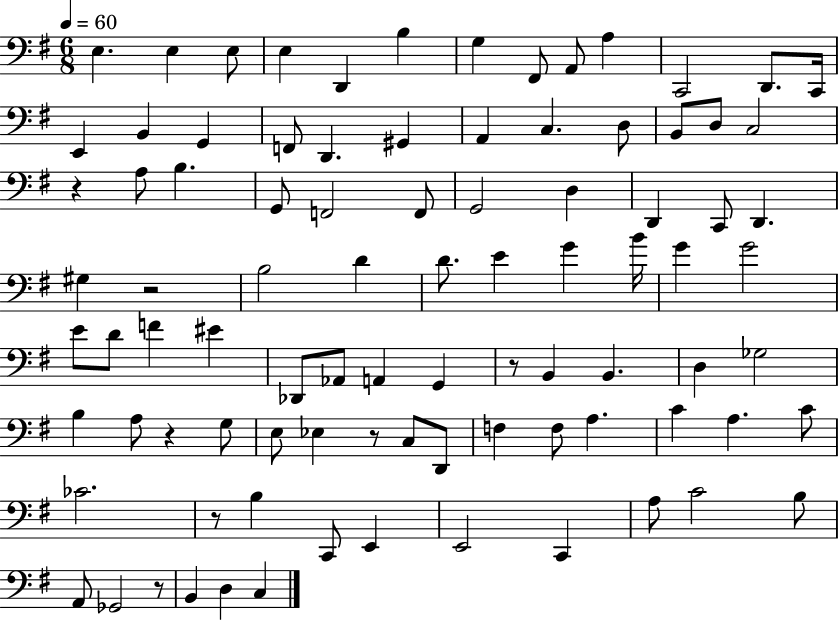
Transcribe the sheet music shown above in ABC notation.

X:1
T:
M:6/8
L:1/8
Q:1/4=60
K:G clef=bass
E,3 E,2 E, | E,2 D,,2 B,2 | G,2 F,, A,, A,2 | C,,4 D,,3/2 C,,/2 |
E,,2 B,,2 G,,2 | =F,, D,,3 ^G,,2 | A,,2 C,3 D, | B,, D, C,4 |
z2 A, B,3 | G,, =F,,4 =F,, | G,,4 D,2 | D,,2 C,, D,,3 |
^G,2 z4 | B,4 D2 | D3/2 E2 G2 B/2 | G2 G4 |
E D =F2 ^E2 | _D,, _A,, =A,,2 G,,2 | z B,,2 B,,3 | D,2 _G,4 |
B,2 A, z2 G, | E, _E,2 z C, D,, | =F,2 =F, A,3 | C2 A,3 C |
_C6 | z B,2 C,, E,,2 | E,,4 C,,2 | A, C4 B, |
A,, _G,,4 z | B,,2 D,2 C,2 |]